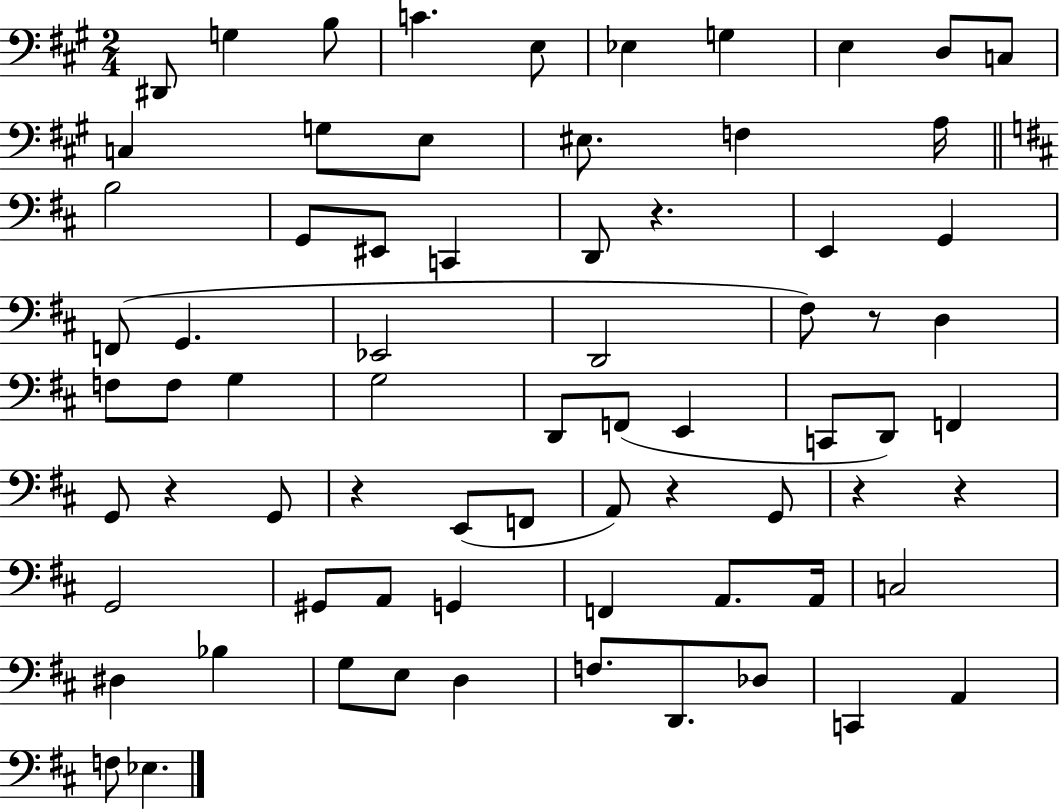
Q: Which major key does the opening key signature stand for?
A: A major